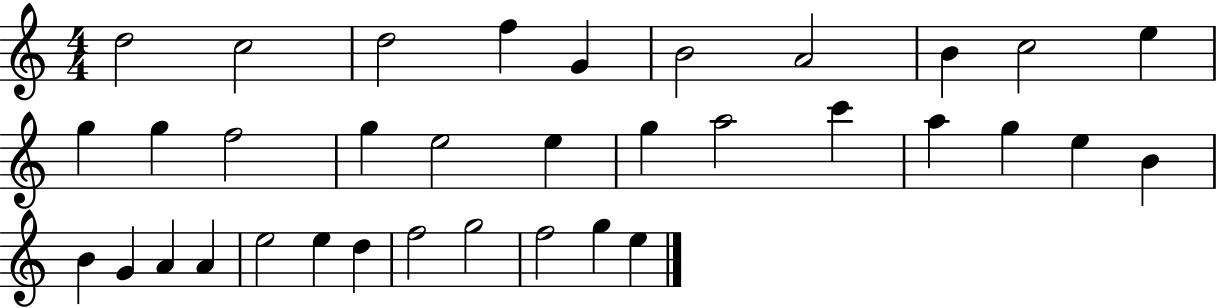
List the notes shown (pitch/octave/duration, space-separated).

D5/h C5/h D5/h F5/q G4/q B4/h A4/h B4/q C5/h E5/q G5/q G5/q F5/h G5/q E5/h E5/q G5/q A5/h C6/q A5/q G5/q E5/q B4/q B4/q G4/q A4/q A4/q E5/h E5/q D5/q F5/h G5/h F5/h G5/q E5/q